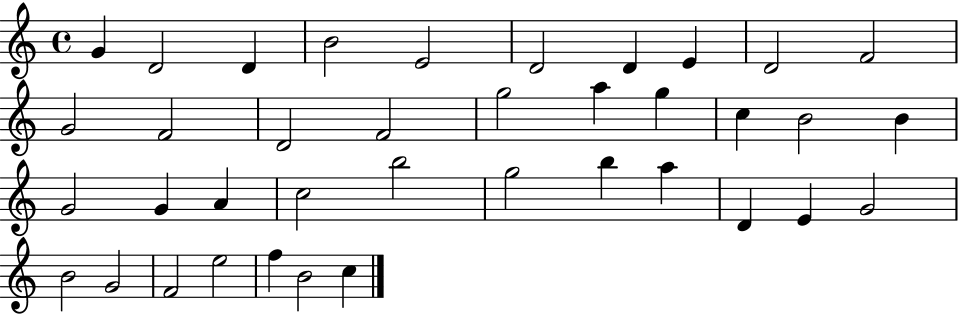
{
  \clef treble
  \time 4/4
  \defaultTimeSignature
  \key c \major
  g'4 d'2 d'4 | b'2 e'2 | d'2 d'4 e'4 | d'2 f'2 | \break g'2 f'2 | d'2 f'2 | g''2 a''4 g''4 | c''4 b'2 b'4 | \break g'2 g'4 a'4 | c''2 b''2 | g''2 b''4 a''4 | d'4 e'4 g'2 | \break b'2 g'2 | f'2 e''2 | f''4 b'2 c''4 | \bar "|."
}